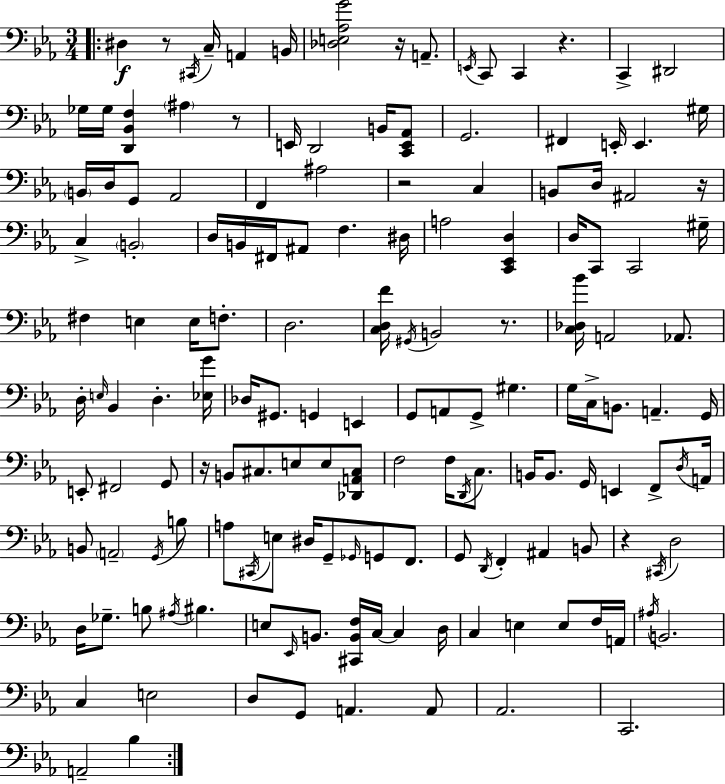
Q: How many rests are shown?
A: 9